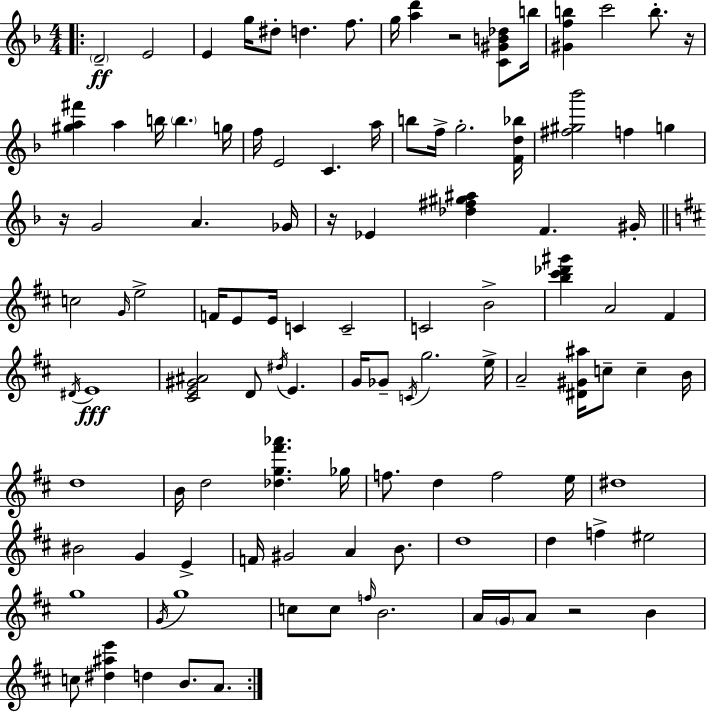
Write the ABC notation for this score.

X:1
T:
M:4/4
L:1/8
K:F
|: !ff!!tenuto!D4 E4 | E2 g/2 .^d =d3 f3/2 | g/2 [ad']2 z4 [C^G=B_d] =b/2 | [^Gf=b]2 c'4 .=b3/2 z/2 |
[^ga^f']2 a2 =b/2 =b3 =g/2 | f/2 E4 C3 a/2 | =b !accent!f/2 .g6 [Fd_b]/2 | [^f^gb']4 =f2 =g2 |
z/2 G4 A3 _G/2 | z/2 _E2 [_d^f^g^a]2 =F3 .^G/2 ||
K:D
=c4 {G/2} !accent!e4 | =F/2 E E/2 =C2 !tenuto!=C4 | =C4 !accent!B4 | [bc'_d'^g']2 A4 F2 |
{/^D/2} !fff!E8 | [CE^G^A]4 D {/^d/2} E3 | G/2 !tenuto!_G {/=C/2} =g6 !accent!e/2 | !tenuto!A4 [^D^G^a]/2 !tenuto!=c !tenuto!=c2 B/2 |
d8 | B/2 d4 [_dgf'_a']3 _g/2 | =f3/2 d2 =f4 e/2 | ^d8 |
^B4 G2 !accent!E2 | =F/2 ^G4 A2 B3/2 | d8 | d2 !accent!=f2 ^e4 |
g8 | {/G/2} g8 | =c =c {=f/2} B6 | A/2 G/2 A z4 B2 |
=c [^d^ae']2 =d2 B3/2 =A3/2 :|